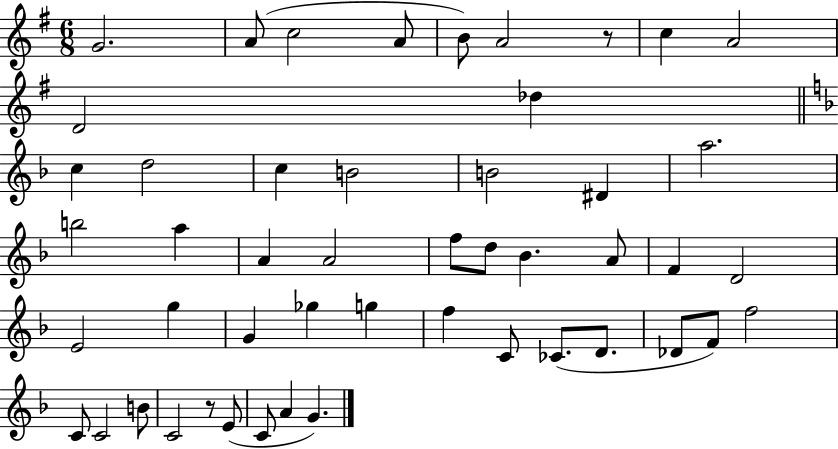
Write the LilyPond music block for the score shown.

{
  \clef treble
  \numericTimeSignature
  \time 6/8
  \key g \major
  g'2. | a'8( c''2 a'8 | b'8) a'2 r8 | c''4 a'2 | \break d'2 des''4 | \bar "||" \break \key d \minor c''4 d''2 | c''4 b'2 | b'2 dis'4 | a''2. | \break b''2 a''4 | a'4 a'2 | f''8 d''8 bes'4. a'8 | f'4 d'2 | \break e'2 g''4 | g'4 ges''4 g''4 | f''4 c'8 ces'8.( d'8. | des'8 f'8) f''2 | \break c'8 c'2 b'8 | c'2 r8 e'8( | c'8 a'4 g'4.) | \bar "|."
}